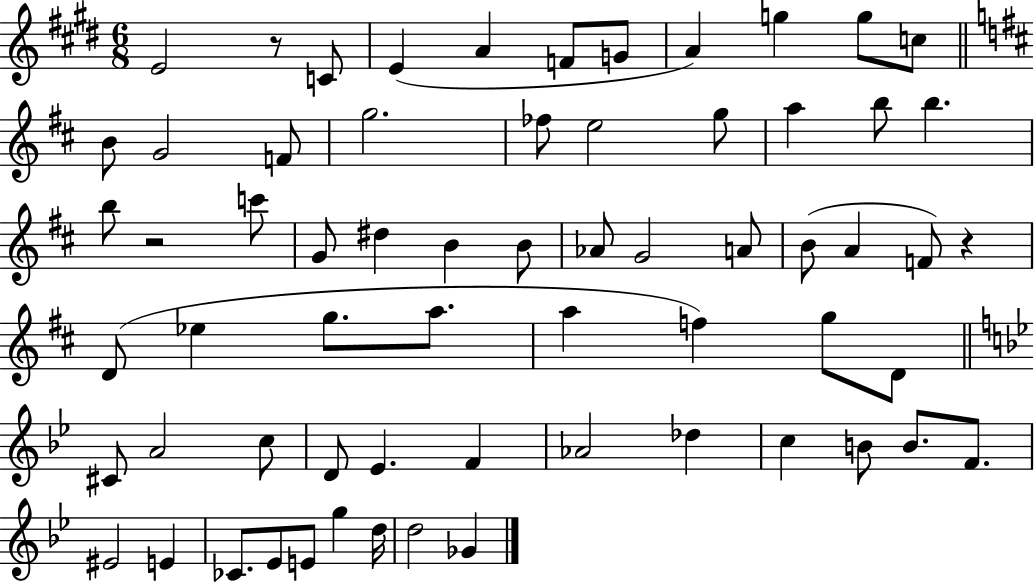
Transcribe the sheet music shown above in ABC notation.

X:1
T:
M:6/8
L:1/8
K:E
E4 z =C | (E2 A2 =F =G | A2) =g2 =g =c ||
K:Bm
B G4 =F | g6 | _f e4 g | a2 b b3 |
b z4 =c' | G ^d2 B2 B | _A G4 =A | (B A2 =F) z2 |
(D _e2 g3/2 a3/2 | a2 =f2) g D ||
K:Gm
^C A4 =c | D E3 F2 | _A4 _d2 | c2 =B =B3/2 F3/2 |
^E4 =E2 | _C3/2 E =E g2 d/2 | d4 _G2 |]